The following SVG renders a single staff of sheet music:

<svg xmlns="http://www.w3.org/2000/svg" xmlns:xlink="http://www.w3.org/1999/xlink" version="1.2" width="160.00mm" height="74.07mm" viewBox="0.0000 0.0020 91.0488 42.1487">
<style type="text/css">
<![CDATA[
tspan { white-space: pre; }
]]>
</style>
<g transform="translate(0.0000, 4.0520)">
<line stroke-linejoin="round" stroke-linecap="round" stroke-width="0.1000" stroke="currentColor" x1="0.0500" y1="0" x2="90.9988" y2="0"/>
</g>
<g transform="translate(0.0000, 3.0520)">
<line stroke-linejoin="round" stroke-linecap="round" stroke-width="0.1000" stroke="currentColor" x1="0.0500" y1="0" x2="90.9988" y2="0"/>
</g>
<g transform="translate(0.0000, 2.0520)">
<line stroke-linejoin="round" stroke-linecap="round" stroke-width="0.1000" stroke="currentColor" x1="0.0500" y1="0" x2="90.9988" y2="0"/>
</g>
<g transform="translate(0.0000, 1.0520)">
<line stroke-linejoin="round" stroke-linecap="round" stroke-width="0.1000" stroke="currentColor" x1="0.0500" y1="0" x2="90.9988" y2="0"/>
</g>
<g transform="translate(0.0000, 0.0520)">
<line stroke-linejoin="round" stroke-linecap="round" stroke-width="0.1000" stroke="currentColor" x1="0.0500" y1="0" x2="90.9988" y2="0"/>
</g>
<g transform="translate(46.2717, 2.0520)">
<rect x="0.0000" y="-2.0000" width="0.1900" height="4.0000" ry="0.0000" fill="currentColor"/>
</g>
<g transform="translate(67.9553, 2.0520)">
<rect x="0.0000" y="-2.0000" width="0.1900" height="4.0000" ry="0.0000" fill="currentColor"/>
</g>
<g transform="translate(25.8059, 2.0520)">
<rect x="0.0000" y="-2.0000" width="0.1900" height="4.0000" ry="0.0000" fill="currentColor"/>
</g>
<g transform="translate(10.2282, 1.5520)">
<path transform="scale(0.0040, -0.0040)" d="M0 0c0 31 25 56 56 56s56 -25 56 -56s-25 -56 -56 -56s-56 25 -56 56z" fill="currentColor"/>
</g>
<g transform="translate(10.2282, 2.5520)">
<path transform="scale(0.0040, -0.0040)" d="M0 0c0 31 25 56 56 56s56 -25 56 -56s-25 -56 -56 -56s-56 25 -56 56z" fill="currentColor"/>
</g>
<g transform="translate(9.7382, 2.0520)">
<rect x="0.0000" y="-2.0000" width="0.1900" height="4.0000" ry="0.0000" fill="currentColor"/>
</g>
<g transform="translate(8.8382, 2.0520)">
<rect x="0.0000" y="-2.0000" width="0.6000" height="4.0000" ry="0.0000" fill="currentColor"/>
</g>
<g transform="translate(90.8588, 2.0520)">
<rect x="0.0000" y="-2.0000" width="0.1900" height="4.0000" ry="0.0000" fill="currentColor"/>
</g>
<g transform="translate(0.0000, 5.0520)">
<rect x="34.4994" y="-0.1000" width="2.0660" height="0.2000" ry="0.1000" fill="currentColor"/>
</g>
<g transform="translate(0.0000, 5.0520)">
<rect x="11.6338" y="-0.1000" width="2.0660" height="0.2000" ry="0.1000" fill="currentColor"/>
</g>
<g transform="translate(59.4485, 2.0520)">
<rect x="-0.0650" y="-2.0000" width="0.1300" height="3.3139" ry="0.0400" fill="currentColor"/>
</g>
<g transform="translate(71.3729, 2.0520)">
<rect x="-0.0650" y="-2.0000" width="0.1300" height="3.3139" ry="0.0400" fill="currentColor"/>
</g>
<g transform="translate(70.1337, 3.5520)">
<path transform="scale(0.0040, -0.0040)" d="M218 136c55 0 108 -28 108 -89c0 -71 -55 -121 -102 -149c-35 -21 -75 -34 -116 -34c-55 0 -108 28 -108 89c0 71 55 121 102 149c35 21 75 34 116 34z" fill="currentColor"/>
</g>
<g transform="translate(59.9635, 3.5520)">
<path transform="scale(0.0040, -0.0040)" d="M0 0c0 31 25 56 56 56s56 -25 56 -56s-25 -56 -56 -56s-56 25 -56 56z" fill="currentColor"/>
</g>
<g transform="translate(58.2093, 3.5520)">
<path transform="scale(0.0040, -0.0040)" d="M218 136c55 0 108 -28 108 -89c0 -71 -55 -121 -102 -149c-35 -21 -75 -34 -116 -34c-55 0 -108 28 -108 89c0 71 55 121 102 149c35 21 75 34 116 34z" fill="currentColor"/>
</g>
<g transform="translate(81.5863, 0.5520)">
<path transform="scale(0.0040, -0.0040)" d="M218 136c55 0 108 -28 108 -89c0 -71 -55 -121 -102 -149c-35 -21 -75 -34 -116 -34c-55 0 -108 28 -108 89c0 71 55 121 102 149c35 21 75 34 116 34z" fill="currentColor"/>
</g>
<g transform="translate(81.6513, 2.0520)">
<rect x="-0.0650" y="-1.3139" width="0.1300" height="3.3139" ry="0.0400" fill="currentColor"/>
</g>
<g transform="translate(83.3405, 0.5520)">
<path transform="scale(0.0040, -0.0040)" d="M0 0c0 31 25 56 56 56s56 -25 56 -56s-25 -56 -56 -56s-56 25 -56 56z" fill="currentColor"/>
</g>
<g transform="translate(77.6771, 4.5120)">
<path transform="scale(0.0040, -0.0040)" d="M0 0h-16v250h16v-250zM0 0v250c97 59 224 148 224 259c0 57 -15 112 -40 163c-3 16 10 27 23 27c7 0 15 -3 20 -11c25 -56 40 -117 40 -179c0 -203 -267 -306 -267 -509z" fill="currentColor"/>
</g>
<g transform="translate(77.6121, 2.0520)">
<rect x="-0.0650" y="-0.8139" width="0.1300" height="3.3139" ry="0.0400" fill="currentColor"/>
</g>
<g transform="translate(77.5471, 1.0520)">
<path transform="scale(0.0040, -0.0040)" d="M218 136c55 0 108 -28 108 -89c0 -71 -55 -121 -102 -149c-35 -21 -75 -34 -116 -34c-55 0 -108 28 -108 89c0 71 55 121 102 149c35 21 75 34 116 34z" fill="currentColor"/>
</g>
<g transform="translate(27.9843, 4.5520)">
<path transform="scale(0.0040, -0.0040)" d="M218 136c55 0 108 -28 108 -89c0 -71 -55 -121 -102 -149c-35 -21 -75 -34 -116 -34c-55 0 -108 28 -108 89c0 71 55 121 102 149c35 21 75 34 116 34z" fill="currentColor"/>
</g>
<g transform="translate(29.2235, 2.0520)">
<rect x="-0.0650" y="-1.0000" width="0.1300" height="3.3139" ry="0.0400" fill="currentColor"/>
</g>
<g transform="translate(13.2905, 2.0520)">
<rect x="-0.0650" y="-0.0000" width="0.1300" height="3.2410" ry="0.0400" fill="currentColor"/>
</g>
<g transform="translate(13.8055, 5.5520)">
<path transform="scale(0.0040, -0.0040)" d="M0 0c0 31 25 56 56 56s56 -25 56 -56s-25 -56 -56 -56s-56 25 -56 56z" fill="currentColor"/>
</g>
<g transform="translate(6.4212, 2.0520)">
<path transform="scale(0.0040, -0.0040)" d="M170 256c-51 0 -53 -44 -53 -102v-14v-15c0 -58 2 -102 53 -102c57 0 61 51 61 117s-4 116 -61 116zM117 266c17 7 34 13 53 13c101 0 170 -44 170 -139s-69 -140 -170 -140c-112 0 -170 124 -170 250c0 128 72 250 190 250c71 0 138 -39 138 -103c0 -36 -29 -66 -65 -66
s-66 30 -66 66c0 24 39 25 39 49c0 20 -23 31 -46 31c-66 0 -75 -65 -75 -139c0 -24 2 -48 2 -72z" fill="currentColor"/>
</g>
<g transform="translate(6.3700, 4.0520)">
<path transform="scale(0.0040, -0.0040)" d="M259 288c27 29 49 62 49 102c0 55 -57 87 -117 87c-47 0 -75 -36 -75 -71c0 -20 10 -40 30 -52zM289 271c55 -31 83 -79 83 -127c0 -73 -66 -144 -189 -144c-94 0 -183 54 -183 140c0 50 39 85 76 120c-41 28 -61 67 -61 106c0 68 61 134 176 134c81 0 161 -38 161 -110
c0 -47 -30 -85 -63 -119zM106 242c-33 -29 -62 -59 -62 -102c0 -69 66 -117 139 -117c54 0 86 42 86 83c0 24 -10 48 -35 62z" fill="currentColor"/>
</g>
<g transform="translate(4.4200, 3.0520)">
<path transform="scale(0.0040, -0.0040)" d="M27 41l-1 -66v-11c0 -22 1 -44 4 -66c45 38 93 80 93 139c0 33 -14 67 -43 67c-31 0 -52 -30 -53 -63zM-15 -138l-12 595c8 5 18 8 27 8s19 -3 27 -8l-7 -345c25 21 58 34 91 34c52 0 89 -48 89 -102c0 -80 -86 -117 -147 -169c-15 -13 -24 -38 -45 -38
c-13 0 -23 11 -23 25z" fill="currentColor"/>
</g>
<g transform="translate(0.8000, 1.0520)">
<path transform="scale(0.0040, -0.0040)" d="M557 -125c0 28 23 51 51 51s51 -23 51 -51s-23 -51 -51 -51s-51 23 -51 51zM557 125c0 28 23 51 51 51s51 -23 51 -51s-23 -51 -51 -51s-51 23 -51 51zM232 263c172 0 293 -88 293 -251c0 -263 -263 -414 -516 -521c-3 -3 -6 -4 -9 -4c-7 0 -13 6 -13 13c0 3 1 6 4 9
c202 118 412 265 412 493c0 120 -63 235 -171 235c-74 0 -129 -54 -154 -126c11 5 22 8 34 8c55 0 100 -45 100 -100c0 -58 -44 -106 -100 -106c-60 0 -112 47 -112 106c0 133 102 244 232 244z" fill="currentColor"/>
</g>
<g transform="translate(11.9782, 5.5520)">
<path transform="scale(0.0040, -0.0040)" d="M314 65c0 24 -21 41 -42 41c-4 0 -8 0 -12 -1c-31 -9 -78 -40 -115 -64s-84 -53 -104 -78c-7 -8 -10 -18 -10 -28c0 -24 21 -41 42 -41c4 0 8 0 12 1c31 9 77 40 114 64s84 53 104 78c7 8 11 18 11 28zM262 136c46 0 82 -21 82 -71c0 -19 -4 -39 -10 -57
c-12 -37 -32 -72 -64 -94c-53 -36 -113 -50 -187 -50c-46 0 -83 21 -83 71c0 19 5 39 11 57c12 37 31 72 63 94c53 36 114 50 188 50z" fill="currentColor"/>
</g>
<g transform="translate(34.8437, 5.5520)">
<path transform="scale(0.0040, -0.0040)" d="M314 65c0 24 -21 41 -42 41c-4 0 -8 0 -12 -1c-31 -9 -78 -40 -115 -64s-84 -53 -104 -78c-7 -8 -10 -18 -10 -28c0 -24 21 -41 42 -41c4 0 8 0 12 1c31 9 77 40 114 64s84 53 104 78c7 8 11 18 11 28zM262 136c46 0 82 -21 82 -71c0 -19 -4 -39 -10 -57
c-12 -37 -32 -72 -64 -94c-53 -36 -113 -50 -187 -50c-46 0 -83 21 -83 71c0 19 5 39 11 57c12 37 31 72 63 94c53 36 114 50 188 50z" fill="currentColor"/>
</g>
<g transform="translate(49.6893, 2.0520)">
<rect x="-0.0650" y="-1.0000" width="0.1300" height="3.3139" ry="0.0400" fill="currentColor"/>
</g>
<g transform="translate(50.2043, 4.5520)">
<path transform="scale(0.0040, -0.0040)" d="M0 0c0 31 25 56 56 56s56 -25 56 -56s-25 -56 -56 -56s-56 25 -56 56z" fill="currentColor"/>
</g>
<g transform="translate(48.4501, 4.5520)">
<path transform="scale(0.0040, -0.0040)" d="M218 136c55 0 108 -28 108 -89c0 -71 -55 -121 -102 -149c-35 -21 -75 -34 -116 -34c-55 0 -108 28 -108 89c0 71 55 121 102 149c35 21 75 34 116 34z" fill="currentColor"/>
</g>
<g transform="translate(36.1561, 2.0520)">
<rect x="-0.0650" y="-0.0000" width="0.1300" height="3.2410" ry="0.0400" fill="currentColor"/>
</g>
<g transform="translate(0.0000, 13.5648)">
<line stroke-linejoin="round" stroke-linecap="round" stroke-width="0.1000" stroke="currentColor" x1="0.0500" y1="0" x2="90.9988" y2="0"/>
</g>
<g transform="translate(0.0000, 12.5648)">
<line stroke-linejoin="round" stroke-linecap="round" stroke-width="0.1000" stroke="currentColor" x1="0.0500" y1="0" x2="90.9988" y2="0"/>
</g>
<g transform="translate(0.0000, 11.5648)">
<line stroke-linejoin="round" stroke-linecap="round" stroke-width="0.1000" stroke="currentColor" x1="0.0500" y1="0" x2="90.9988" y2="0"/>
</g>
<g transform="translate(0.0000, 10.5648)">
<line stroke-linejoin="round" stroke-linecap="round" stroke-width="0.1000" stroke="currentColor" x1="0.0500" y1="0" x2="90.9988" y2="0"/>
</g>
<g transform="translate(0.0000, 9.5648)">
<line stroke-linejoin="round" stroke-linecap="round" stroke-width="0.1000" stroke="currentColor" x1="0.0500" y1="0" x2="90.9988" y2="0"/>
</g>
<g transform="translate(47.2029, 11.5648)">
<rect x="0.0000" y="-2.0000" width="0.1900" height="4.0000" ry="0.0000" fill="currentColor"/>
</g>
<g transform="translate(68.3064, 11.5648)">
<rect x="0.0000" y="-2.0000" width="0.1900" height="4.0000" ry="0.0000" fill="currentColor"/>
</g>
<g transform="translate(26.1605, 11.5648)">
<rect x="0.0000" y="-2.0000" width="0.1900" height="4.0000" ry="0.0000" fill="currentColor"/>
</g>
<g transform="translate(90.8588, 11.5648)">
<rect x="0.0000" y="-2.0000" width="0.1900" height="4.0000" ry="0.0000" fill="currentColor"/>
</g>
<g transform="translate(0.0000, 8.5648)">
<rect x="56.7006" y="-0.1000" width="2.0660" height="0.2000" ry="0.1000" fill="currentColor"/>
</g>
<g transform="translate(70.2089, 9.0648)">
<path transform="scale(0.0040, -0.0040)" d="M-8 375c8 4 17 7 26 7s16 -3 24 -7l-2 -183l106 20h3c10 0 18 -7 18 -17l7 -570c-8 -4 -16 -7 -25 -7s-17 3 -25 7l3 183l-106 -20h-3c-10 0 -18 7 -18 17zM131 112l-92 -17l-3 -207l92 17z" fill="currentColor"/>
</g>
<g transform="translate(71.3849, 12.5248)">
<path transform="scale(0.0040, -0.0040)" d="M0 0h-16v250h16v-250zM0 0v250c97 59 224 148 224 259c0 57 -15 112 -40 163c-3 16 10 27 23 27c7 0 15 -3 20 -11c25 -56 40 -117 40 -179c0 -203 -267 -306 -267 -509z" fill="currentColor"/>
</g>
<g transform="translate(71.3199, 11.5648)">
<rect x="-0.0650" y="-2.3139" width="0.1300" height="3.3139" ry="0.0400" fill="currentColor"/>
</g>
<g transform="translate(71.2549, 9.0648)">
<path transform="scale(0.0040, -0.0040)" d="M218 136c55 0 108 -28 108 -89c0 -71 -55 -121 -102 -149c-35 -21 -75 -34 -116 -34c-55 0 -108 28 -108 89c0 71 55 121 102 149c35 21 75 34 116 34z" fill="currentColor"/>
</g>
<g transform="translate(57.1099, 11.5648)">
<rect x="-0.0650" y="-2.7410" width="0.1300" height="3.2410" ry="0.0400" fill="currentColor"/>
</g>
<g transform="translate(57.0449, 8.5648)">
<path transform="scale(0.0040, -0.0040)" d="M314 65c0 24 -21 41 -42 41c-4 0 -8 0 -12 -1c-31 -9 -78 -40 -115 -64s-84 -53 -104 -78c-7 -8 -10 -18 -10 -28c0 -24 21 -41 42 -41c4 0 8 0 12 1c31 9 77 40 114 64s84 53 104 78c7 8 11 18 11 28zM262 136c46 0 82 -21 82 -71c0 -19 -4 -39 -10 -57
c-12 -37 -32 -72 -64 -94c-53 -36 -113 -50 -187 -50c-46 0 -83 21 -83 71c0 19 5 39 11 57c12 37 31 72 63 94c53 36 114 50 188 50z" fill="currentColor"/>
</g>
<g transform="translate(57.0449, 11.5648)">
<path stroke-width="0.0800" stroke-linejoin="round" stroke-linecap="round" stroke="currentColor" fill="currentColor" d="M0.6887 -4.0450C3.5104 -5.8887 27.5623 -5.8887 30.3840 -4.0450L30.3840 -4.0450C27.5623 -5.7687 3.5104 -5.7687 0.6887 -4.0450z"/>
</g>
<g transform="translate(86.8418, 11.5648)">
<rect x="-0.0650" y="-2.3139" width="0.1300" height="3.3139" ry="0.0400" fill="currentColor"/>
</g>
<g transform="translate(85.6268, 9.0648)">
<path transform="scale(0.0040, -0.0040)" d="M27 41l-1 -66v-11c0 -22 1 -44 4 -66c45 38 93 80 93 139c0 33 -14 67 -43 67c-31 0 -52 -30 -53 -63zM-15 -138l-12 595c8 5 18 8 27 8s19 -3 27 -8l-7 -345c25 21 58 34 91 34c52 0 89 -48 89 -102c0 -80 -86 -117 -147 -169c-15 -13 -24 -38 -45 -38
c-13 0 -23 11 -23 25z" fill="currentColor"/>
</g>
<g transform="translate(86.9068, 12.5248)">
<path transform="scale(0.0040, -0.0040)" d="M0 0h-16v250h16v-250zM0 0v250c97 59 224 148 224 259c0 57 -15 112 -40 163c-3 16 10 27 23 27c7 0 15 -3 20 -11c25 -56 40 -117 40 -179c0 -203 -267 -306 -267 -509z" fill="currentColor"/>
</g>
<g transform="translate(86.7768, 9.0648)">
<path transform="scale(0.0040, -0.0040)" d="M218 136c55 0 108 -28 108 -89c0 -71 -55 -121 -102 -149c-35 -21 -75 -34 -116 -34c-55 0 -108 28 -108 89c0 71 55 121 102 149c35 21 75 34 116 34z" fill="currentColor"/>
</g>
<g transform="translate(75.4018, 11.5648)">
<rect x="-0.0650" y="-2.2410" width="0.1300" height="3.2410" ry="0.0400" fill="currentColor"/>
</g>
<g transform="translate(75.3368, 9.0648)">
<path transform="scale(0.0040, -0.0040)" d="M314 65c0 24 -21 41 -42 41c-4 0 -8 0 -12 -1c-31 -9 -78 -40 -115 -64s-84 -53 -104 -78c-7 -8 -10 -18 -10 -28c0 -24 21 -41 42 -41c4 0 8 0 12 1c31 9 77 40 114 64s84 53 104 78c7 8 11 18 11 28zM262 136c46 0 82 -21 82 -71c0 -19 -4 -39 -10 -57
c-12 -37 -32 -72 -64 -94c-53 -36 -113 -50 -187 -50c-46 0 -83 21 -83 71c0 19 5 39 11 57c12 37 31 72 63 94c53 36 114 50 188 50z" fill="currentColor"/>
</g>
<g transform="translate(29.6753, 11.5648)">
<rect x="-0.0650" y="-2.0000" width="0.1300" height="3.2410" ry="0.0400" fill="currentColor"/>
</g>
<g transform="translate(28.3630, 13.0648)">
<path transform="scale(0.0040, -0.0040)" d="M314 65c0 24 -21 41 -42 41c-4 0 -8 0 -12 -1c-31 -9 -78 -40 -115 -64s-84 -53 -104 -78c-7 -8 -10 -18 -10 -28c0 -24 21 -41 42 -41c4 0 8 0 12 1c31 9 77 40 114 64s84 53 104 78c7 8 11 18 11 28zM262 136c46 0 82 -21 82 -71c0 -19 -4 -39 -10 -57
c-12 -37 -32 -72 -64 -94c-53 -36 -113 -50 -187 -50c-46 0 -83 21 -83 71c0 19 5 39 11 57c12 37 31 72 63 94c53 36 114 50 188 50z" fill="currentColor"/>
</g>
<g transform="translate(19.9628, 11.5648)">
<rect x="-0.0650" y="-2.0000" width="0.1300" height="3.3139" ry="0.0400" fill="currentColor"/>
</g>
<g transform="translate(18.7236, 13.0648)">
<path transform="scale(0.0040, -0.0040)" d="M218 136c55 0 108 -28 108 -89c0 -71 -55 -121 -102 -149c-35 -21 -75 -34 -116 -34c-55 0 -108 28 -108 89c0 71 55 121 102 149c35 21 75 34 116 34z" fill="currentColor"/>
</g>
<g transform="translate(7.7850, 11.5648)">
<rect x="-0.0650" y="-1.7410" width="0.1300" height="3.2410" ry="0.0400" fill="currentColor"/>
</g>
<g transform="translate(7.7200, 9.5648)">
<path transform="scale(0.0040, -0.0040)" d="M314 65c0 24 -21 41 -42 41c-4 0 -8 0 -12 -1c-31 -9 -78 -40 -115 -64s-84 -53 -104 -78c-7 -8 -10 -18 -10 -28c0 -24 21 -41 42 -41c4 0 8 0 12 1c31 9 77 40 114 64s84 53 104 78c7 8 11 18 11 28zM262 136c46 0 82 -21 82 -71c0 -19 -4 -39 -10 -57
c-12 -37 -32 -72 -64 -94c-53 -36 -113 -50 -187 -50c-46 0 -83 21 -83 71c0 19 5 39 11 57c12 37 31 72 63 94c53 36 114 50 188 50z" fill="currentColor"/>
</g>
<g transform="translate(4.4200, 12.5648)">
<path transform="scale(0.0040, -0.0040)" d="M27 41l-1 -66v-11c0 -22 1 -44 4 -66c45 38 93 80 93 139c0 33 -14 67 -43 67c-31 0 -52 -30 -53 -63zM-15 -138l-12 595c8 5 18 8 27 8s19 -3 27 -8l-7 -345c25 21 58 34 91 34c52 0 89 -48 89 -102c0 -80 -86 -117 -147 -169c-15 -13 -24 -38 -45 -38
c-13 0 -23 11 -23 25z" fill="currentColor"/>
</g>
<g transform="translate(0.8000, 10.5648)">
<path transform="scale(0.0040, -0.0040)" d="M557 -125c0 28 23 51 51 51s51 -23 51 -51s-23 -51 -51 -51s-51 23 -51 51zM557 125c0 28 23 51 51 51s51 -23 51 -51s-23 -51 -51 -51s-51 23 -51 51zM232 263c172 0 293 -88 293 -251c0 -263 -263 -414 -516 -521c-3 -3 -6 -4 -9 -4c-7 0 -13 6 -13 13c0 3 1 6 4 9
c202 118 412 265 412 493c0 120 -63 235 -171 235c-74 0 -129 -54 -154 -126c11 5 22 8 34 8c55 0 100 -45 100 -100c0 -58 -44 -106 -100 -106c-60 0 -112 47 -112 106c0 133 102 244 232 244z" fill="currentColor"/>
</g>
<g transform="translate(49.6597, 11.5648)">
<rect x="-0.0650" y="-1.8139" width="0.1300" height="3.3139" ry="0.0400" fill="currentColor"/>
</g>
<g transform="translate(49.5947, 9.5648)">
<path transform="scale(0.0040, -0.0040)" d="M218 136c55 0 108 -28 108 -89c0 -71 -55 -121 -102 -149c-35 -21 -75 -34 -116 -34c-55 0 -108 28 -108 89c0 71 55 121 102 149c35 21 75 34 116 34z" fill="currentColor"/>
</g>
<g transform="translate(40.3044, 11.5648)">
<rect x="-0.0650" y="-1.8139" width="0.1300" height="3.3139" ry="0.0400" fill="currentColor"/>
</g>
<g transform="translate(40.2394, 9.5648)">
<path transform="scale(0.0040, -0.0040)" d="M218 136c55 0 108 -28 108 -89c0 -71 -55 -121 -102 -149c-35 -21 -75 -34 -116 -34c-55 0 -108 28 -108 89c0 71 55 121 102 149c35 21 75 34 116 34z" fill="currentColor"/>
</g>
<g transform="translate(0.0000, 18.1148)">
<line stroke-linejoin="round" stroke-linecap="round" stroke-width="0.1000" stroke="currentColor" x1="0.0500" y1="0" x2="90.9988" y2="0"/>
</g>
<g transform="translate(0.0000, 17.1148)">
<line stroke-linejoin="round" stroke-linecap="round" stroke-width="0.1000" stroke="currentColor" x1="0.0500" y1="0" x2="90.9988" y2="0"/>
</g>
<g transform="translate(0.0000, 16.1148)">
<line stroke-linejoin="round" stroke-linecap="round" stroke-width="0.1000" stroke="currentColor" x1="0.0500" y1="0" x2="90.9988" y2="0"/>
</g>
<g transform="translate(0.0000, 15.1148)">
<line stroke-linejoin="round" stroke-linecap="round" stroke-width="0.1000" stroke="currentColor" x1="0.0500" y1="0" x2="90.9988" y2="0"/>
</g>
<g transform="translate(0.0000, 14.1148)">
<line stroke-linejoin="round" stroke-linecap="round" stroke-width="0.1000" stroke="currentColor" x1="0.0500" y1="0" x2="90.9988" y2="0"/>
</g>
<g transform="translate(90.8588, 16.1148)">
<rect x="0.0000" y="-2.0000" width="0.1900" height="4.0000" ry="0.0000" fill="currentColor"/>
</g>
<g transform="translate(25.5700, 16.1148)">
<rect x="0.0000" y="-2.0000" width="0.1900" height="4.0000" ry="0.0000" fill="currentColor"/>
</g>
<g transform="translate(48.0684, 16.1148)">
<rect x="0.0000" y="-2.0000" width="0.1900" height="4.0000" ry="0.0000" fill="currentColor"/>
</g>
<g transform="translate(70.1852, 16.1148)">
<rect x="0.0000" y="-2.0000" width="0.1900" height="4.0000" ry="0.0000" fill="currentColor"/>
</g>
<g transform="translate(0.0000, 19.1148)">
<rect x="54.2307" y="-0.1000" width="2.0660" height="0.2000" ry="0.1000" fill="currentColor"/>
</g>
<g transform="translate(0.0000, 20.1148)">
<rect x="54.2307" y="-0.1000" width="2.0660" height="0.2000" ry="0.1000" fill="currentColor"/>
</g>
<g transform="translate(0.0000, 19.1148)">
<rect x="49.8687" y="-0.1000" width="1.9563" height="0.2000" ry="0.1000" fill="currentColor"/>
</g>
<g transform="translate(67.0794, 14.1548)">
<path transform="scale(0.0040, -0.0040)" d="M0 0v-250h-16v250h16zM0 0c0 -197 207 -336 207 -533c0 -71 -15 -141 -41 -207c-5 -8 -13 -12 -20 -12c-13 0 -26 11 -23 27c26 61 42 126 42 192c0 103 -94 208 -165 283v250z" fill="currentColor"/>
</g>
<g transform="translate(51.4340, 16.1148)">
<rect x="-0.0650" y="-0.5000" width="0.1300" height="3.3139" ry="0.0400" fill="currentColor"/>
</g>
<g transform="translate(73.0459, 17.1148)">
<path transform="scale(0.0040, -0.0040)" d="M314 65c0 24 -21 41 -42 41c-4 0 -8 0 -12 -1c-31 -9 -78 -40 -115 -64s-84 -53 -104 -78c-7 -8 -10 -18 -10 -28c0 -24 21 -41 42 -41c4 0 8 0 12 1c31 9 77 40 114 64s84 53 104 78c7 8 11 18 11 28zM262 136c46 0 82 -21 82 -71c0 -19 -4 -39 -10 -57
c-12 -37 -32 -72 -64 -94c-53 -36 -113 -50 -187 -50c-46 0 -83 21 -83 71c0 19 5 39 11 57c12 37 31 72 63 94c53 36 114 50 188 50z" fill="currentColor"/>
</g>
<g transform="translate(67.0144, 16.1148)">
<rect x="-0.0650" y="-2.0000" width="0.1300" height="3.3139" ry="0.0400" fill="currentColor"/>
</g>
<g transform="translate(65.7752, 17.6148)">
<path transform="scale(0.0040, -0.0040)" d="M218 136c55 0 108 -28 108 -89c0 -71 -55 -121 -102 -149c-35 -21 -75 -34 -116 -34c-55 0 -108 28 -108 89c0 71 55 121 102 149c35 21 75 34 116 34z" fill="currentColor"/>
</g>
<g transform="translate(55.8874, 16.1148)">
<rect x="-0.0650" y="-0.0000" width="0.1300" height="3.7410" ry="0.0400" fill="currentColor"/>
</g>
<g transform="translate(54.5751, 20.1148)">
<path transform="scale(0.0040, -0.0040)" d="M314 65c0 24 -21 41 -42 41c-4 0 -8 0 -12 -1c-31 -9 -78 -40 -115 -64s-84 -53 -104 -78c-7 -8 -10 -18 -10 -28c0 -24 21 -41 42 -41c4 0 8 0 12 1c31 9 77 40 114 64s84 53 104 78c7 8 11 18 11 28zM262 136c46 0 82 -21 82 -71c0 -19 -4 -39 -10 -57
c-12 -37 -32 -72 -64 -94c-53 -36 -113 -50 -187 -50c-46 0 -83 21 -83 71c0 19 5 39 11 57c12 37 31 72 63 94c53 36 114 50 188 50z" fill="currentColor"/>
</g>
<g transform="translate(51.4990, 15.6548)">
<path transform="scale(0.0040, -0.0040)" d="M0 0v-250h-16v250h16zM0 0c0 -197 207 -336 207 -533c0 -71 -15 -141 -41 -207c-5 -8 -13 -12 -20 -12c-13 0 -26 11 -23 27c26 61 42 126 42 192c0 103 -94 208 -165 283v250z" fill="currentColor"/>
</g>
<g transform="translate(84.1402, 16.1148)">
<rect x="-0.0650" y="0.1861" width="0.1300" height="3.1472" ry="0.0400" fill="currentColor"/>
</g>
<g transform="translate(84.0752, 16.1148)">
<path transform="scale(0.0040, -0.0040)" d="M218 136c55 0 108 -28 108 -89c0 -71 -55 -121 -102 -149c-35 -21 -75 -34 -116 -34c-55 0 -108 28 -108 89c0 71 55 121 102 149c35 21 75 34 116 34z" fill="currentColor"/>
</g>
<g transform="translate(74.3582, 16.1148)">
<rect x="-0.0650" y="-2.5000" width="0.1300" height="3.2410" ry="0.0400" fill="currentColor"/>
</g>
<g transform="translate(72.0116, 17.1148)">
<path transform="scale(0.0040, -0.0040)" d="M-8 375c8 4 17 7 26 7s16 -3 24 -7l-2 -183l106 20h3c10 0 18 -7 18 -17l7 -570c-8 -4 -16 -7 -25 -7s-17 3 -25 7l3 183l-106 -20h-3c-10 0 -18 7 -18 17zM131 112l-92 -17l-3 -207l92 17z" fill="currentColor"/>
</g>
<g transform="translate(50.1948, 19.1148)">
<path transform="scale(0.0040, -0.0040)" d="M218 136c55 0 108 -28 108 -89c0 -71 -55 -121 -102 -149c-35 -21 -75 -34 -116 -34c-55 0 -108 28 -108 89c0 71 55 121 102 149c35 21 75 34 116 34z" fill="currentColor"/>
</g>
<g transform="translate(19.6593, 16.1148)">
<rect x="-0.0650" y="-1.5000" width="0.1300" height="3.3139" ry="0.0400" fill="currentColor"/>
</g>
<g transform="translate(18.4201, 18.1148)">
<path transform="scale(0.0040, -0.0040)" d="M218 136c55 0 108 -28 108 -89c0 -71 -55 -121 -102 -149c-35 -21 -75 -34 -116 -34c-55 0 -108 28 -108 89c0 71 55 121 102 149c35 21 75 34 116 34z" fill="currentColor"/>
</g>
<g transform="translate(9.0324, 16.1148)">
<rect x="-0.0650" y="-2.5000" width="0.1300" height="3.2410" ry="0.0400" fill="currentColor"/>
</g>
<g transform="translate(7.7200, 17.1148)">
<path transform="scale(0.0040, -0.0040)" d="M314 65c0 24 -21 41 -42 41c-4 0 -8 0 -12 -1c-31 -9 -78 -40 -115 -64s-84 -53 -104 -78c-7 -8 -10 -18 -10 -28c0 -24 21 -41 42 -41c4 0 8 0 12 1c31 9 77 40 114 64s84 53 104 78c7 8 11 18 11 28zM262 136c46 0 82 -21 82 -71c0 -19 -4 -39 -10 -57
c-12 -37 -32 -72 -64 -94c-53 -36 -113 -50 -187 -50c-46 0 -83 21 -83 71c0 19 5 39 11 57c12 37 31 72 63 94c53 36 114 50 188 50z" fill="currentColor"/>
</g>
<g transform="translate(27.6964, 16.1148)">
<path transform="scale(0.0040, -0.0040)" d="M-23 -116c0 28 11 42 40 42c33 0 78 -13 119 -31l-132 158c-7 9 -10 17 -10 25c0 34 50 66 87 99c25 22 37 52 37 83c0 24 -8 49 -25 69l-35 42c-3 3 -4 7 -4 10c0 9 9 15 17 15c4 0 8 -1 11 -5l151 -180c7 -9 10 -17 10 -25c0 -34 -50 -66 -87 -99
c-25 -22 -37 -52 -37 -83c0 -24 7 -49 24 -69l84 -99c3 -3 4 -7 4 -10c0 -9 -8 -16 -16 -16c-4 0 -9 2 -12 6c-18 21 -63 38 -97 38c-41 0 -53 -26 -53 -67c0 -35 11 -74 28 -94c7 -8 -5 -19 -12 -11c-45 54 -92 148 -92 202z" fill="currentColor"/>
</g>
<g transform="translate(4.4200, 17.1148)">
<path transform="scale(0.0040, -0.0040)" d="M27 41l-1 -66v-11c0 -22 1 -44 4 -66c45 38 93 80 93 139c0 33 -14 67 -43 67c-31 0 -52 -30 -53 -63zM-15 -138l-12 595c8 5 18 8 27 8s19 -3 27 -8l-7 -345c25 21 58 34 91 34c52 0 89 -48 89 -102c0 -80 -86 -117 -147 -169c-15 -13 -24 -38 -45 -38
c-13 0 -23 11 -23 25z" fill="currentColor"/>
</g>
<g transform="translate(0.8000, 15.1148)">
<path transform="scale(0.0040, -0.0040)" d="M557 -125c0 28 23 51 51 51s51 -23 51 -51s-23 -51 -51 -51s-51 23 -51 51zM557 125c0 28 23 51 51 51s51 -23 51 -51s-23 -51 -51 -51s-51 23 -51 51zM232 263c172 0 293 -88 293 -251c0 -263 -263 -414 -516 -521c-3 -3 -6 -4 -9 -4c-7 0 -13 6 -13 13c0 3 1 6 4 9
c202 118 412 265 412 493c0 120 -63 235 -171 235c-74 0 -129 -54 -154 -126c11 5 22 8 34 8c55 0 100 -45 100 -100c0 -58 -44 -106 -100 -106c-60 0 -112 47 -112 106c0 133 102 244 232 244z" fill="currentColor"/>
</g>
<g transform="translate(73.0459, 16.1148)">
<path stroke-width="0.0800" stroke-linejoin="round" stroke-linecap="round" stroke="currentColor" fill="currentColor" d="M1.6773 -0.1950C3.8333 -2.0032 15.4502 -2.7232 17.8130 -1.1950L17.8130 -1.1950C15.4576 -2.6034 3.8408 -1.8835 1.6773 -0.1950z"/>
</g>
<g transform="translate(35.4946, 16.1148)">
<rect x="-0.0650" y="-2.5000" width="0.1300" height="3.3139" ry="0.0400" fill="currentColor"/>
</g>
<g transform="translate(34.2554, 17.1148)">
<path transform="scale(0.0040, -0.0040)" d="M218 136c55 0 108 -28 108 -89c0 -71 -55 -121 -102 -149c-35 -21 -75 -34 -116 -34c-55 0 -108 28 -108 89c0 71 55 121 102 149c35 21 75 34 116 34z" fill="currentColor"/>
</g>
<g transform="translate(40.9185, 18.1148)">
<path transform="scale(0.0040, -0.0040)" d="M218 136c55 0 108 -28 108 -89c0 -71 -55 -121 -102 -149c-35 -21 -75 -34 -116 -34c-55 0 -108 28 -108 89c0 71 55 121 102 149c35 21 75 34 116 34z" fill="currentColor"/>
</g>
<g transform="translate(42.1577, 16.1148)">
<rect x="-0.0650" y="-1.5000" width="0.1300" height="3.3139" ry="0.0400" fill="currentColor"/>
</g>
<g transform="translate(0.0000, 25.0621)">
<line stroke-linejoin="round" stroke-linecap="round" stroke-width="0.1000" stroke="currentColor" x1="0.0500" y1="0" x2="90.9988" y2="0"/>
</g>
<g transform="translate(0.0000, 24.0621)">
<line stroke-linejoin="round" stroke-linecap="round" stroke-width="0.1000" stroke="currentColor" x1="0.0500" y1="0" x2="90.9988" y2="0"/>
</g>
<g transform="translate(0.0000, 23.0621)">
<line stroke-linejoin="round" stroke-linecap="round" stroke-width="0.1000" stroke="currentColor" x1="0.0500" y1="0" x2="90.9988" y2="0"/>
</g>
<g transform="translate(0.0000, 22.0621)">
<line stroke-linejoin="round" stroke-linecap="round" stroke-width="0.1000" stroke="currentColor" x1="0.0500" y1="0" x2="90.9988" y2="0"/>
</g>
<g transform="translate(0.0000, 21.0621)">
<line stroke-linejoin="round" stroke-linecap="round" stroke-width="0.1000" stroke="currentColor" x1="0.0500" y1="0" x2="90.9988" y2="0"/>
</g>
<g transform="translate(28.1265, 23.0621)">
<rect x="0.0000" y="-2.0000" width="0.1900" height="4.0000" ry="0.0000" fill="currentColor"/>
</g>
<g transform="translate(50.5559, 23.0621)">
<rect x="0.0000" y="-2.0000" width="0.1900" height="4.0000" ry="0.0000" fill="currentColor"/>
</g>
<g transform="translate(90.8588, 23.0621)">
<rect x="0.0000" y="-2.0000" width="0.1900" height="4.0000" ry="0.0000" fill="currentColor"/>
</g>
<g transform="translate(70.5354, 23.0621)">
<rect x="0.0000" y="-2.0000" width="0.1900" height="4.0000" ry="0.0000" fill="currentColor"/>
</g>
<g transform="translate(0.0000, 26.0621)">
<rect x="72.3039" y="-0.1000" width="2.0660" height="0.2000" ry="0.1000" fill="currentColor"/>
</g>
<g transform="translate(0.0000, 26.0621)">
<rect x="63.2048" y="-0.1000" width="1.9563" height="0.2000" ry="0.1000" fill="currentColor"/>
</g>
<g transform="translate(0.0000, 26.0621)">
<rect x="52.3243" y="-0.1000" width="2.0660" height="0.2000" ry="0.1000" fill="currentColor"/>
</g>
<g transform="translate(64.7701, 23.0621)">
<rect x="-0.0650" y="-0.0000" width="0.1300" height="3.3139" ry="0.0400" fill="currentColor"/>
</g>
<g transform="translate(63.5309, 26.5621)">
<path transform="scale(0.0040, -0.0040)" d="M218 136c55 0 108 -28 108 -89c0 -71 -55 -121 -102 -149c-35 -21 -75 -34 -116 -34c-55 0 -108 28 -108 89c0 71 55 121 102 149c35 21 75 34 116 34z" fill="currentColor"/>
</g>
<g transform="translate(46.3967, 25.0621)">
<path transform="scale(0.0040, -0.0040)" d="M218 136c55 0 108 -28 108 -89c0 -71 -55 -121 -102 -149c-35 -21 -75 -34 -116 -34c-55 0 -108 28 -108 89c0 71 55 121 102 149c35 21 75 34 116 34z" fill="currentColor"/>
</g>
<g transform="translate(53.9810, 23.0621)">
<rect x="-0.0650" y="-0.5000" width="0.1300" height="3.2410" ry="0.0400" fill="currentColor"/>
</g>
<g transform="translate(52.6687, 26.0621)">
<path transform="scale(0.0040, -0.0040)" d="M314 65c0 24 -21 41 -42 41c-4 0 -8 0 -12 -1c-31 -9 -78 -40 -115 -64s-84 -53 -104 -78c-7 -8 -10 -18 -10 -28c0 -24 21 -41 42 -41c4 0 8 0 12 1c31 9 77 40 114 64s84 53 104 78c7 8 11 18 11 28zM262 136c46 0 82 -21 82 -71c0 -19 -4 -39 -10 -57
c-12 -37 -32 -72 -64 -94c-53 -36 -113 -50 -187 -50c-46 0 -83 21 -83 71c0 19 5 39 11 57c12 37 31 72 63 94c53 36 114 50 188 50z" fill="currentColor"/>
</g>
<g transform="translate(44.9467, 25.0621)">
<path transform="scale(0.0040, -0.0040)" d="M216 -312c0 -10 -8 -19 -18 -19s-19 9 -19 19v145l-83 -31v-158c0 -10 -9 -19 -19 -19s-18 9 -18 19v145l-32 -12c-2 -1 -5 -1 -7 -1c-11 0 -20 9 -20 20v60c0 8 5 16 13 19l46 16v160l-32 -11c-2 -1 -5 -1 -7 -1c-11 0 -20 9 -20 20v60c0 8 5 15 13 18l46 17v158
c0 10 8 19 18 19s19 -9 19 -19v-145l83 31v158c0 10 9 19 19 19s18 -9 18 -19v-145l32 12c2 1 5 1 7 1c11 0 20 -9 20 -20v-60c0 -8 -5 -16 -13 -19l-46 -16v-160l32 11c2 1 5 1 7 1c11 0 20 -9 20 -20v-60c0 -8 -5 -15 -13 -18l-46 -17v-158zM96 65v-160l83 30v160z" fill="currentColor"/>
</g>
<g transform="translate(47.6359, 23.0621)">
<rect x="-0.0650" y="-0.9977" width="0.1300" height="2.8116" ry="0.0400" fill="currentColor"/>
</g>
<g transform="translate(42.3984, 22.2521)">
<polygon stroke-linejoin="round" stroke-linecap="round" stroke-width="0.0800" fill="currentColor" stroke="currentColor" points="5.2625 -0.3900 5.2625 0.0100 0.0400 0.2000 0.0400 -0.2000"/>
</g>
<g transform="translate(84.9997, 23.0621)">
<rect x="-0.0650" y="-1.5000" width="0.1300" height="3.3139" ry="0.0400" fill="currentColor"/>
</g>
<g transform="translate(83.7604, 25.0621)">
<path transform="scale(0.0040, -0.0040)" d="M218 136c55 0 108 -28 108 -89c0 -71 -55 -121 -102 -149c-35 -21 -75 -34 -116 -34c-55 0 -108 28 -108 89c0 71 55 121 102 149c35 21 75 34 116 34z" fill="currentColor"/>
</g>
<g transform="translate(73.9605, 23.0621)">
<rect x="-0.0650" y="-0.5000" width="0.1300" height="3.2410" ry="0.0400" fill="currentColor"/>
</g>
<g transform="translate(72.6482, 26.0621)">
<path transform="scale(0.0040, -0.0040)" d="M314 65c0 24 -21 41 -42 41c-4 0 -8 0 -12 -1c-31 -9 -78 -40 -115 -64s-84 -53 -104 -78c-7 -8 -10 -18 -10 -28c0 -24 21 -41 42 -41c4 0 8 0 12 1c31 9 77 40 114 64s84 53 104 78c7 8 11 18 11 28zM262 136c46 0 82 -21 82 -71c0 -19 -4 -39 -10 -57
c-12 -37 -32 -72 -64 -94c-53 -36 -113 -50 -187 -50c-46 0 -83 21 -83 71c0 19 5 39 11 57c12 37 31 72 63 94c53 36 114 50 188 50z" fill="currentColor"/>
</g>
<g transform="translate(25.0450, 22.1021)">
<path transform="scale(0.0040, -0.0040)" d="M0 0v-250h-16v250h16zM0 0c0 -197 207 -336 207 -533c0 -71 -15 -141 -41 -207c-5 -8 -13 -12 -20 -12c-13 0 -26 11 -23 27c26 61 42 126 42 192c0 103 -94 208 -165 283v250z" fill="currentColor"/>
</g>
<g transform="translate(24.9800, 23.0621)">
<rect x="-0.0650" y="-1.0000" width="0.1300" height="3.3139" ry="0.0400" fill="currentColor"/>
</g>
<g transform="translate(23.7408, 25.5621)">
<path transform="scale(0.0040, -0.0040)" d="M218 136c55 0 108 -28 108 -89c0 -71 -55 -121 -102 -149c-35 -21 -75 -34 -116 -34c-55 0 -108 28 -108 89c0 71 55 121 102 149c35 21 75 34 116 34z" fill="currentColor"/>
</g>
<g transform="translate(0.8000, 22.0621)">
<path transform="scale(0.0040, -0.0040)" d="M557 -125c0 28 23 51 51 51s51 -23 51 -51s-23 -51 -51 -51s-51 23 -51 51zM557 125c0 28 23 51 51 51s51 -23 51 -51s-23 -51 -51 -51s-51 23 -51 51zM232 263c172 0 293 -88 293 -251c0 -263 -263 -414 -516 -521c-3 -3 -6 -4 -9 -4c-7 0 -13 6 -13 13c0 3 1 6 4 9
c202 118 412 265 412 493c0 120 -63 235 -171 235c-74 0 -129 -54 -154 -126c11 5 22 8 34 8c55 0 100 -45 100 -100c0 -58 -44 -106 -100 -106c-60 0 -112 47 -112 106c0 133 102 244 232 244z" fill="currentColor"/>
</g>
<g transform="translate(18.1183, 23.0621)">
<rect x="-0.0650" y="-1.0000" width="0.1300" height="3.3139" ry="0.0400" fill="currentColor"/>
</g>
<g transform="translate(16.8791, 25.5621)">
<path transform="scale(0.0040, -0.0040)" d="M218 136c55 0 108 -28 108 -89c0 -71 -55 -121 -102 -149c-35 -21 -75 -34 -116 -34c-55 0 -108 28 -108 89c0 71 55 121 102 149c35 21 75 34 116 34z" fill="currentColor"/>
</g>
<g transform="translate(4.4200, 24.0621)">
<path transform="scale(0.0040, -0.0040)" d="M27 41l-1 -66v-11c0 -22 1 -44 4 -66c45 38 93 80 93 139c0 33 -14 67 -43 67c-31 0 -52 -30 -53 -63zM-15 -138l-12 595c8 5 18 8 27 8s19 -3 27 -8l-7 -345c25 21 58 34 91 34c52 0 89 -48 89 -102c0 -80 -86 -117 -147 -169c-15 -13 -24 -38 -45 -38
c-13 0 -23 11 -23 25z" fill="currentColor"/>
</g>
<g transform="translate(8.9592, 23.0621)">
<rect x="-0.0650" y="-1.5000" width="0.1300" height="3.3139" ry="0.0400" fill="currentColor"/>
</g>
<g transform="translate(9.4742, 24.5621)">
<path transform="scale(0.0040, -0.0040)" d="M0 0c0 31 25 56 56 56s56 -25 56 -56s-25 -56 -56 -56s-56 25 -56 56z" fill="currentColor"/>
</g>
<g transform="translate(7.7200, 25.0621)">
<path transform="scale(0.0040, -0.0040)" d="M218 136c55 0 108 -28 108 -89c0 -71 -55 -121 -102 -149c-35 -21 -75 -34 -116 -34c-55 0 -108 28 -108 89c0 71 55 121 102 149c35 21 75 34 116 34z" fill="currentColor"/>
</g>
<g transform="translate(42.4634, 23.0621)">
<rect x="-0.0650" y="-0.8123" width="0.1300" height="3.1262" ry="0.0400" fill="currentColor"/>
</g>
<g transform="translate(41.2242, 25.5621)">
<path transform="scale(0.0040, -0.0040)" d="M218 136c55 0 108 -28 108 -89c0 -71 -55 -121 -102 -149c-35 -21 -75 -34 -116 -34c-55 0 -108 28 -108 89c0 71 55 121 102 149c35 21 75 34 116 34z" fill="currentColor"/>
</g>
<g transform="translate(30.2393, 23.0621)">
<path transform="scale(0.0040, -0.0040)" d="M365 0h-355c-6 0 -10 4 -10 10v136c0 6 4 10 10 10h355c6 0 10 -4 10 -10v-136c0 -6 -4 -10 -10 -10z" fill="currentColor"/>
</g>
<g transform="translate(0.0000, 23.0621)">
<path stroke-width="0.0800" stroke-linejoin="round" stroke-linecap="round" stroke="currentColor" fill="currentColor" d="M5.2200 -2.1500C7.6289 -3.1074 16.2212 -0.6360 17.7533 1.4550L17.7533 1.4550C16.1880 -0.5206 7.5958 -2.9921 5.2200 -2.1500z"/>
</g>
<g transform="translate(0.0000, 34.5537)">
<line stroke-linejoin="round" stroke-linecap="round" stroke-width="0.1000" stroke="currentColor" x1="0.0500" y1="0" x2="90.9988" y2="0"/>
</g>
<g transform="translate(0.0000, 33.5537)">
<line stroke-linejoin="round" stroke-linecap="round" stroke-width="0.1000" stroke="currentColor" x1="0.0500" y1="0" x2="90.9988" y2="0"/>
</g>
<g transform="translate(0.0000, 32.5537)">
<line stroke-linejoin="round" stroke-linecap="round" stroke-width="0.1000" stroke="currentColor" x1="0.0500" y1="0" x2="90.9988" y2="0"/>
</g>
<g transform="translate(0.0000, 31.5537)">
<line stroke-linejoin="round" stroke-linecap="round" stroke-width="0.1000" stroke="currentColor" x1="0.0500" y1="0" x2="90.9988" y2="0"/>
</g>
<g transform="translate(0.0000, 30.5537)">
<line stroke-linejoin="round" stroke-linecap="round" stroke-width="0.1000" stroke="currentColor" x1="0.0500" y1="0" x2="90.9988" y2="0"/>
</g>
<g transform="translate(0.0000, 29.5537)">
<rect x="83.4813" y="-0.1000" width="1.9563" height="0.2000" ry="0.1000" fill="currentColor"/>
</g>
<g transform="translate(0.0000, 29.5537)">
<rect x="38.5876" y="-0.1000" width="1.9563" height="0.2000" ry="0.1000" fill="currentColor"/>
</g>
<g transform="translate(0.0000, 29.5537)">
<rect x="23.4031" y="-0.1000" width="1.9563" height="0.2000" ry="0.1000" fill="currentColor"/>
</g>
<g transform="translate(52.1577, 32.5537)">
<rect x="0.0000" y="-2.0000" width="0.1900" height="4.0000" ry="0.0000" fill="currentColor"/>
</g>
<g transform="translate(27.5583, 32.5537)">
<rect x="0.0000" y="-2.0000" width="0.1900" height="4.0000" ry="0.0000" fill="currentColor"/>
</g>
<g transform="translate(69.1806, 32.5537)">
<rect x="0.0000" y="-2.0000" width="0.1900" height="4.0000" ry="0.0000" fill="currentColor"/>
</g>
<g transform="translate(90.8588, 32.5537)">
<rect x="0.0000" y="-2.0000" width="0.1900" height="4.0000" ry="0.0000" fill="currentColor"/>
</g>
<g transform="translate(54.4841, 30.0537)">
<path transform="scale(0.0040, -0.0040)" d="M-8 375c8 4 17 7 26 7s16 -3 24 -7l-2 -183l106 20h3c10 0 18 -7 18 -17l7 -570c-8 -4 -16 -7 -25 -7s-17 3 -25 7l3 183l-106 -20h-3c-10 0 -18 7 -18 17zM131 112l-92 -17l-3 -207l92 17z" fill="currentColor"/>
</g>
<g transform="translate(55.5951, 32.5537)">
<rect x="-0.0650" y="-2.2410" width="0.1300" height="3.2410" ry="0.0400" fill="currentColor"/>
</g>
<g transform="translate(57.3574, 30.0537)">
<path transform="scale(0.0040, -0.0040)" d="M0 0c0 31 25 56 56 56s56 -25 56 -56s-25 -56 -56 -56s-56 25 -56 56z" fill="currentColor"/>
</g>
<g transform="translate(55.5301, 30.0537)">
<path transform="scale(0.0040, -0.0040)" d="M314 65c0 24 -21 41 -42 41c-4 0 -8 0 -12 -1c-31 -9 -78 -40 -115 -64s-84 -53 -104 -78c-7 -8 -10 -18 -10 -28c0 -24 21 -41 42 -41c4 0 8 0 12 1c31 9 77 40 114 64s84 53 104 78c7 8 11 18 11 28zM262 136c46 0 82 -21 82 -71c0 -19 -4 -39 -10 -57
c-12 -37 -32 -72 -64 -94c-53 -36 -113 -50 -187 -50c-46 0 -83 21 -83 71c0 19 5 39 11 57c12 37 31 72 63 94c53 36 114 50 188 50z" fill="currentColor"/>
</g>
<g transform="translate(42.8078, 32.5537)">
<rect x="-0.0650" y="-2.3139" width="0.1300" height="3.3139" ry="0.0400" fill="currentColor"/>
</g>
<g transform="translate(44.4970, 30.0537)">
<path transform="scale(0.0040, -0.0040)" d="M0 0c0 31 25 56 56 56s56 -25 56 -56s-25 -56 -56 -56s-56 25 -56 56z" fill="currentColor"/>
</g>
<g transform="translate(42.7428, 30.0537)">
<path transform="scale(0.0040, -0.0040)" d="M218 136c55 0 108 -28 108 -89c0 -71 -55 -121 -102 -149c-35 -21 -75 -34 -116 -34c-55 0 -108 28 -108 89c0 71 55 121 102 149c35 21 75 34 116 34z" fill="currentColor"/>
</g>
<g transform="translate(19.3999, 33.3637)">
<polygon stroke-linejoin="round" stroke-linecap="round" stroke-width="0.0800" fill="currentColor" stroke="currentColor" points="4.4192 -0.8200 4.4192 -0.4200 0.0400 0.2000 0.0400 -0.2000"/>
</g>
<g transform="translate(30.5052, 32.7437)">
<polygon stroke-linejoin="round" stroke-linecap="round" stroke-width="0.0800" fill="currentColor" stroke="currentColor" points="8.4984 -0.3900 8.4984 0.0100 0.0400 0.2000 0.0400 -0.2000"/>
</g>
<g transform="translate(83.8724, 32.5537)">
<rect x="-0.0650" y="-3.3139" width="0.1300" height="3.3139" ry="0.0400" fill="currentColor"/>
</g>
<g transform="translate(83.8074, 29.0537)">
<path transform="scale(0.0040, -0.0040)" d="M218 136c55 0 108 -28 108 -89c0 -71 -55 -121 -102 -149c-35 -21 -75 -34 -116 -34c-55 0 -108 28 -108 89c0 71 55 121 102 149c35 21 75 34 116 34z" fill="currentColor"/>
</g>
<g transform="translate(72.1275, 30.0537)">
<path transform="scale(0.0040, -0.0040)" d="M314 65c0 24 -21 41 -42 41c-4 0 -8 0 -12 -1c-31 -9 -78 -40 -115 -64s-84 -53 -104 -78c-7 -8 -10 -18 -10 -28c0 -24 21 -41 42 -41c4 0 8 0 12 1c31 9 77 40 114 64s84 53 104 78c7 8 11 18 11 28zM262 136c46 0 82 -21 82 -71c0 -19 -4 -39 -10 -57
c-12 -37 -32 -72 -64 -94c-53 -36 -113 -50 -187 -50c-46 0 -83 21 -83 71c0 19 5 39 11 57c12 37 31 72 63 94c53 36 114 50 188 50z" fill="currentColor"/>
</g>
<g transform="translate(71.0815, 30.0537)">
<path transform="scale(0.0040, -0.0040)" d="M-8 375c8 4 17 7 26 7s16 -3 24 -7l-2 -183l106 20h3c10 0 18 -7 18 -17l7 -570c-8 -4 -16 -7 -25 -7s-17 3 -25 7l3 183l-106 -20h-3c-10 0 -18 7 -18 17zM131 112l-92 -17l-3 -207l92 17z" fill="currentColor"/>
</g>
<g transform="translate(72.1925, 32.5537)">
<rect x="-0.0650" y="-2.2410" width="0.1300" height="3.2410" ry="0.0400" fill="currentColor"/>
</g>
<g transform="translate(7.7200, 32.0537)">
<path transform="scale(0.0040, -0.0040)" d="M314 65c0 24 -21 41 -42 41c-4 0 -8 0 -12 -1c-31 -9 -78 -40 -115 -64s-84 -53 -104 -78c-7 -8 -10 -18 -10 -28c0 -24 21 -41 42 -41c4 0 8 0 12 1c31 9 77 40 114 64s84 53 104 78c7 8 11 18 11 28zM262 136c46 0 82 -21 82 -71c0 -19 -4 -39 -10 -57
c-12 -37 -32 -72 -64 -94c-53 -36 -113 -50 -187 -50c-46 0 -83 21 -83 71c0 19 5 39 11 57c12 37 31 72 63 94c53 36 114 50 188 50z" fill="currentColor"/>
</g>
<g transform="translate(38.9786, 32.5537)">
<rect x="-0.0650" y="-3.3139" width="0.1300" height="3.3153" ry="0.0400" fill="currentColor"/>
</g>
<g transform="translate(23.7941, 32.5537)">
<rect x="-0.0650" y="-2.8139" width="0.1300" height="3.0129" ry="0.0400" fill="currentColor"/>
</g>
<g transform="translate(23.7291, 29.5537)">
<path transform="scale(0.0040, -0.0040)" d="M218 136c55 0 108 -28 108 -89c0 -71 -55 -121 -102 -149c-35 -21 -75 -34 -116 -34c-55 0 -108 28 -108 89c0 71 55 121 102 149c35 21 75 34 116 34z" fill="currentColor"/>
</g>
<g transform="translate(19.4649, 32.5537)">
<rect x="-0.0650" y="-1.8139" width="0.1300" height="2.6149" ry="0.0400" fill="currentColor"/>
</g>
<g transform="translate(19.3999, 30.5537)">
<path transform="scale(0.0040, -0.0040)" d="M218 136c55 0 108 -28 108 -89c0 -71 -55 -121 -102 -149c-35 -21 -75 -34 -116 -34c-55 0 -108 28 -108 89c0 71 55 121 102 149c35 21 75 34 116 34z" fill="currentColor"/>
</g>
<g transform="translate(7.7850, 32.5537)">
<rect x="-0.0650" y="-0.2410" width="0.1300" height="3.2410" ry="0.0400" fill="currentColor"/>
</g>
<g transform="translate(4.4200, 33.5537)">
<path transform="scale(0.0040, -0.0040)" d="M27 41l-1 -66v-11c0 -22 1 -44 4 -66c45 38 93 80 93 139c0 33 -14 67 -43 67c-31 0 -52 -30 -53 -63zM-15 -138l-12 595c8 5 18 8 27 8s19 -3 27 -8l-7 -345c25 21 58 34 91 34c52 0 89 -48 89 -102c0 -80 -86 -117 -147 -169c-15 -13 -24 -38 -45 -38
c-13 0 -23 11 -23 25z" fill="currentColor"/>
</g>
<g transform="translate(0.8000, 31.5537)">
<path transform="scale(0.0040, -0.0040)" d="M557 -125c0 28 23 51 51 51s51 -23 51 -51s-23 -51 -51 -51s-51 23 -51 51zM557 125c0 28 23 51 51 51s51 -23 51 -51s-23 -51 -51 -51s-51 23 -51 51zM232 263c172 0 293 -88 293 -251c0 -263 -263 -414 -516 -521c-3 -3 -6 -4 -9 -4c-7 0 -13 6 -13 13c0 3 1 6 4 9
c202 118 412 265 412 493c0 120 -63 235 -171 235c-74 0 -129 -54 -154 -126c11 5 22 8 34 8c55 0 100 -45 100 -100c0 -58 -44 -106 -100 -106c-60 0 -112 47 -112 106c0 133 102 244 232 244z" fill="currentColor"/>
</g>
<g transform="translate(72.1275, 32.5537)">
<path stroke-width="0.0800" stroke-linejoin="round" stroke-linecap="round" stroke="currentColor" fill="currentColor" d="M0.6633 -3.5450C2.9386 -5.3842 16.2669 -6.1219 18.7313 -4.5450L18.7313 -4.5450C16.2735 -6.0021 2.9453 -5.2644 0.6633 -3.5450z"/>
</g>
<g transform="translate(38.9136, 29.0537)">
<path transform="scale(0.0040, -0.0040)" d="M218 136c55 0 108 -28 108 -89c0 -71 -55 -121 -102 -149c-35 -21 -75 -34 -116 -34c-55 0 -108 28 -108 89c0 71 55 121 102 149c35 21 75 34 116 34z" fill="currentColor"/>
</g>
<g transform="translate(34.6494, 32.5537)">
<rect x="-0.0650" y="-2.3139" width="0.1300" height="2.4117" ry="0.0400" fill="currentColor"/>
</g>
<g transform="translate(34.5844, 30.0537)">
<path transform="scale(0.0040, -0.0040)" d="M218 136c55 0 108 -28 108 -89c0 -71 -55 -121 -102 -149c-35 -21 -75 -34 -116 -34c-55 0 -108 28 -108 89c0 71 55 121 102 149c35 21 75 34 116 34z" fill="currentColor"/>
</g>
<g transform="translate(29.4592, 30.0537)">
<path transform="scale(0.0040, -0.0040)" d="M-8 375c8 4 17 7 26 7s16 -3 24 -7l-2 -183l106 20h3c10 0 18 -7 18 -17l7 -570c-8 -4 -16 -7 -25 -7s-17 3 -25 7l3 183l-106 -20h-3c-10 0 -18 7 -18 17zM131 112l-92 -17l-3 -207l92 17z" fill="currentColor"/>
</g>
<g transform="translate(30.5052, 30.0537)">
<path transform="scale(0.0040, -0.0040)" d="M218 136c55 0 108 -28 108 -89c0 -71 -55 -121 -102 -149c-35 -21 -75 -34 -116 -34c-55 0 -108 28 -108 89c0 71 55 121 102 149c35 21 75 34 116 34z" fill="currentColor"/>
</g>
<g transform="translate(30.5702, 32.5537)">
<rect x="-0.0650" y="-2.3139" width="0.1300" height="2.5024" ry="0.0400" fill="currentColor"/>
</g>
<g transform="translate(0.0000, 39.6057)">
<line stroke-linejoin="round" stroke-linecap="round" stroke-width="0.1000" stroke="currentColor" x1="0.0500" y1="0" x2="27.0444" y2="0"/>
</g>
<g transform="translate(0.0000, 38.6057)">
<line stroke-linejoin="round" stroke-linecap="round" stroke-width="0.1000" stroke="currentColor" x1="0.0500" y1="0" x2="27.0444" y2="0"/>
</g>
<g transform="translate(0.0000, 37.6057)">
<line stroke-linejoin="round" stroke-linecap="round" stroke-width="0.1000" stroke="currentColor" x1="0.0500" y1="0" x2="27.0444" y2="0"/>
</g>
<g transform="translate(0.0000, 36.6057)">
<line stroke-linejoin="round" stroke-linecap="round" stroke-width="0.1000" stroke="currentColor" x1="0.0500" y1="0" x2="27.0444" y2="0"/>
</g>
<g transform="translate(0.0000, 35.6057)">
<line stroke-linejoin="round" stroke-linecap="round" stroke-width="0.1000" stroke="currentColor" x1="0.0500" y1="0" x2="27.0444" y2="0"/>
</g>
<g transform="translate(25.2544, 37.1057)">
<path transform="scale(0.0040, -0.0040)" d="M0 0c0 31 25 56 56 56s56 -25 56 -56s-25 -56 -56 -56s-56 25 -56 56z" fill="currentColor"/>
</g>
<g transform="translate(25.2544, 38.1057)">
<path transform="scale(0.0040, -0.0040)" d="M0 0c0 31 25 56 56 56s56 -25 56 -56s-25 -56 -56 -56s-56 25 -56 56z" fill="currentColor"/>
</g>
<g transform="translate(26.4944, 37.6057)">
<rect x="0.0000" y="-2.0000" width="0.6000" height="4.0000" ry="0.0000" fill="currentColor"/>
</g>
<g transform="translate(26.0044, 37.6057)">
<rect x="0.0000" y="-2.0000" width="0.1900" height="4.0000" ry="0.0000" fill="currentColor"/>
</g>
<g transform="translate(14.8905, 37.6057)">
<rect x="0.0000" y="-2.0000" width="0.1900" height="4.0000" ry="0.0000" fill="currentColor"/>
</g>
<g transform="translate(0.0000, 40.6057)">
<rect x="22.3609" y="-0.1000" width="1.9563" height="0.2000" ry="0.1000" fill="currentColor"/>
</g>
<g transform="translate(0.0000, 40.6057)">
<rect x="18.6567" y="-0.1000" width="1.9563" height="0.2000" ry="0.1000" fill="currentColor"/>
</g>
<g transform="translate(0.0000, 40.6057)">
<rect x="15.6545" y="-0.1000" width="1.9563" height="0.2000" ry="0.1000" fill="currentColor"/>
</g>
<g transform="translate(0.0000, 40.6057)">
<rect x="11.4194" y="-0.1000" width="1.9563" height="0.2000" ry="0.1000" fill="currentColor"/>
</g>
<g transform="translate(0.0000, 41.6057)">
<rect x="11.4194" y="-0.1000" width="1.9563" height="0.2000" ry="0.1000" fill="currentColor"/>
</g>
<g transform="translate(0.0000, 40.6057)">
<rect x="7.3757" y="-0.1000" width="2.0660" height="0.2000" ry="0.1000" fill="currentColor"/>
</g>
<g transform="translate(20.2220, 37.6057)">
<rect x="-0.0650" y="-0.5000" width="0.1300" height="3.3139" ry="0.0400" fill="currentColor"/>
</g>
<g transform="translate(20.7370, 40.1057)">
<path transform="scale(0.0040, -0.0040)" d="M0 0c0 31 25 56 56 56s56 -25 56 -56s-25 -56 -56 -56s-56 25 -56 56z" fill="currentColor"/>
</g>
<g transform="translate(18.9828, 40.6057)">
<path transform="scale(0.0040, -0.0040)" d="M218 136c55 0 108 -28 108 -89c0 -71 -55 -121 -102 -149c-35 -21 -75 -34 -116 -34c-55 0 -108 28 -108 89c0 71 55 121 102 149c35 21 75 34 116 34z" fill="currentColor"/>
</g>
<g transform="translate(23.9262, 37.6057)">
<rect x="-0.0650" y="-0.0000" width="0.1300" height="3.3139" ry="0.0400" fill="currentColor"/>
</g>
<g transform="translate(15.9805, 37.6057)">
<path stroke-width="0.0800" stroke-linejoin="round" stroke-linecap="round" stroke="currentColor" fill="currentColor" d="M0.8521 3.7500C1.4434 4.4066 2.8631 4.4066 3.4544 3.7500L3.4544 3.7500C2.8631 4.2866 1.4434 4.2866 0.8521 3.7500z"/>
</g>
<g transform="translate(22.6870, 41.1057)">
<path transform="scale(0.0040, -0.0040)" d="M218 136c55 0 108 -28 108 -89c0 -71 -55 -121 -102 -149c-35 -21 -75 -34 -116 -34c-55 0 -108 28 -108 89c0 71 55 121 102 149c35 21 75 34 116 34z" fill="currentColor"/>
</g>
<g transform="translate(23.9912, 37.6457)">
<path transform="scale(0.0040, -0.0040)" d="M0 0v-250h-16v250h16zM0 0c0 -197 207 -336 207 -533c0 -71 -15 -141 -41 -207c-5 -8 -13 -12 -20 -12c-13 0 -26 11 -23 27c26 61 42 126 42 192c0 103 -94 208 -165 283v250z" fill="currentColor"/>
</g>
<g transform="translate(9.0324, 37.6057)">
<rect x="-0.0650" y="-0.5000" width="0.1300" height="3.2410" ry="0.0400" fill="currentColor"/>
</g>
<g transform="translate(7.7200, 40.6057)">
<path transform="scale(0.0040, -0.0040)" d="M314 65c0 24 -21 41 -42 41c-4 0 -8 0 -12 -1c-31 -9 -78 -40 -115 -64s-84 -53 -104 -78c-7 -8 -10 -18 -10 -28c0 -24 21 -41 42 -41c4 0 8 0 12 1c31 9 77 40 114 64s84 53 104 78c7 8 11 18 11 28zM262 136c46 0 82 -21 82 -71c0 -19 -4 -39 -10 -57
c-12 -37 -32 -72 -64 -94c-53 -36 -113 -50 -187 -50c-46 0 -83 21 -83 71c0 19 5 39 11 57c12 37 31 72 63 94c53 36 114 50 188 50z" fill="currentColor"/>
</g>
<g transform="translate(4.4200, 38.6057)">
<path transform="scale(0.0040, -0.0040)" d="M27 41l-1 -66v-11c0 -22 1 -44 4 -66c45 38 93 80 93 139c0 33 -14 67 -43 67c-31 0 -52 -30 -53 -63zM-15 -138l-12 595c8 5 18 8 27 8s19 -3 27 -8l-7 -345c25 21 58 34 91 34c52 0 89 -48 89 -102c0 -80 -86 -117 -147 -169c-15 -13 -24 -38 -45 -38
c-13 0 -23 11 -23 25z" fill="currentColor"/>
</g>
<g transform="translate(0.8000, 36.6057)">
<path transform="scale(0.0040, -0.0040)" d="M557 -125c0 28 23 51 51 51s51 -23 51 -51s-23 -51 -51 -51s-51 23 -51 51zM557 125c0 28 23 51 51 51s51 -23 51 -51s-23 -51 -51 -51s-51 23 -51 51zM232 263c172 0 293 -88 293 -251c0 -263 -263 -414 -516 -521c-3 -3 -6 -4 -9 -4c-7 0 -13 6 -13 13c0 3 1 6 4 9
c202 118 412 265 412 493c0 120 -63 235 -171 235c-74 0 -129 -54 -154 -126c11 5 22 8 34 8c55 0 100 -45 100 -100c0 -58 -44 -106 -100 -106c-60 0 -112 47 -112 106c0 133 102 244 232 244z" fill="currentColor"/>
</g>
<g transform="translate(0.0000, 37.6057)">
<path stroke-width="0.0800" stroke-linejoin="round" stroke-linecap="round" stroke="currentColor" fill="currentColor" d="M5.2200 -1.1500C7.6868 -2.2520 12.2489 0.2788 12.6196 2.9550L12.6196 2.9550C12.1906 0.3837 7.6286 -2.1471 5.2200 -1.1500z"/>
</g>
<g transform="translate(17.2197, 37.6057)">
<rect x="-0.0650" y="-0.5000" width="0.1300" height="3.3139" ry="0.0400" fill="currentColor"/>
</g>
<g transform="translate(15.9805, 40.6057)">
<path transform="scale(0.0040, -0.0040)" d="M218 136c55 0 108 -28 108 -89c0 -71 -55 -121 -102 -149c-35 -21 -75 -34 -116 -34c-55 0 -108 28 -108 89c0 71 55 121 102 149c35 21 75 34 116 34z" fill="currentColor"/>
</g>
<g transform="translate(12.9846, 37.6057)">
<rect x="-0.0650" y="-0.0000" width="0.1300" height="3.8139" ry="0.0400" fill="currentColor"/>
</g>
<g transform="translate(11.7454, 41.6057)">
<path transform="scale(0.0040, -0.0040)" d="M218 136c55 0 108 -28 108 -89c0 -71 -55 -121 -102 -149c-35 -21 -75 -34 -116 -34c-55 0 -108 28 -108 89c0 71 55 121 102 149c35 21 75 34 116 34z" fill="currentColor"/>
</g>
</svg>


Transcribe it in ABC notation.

X:1
T:
M:6/8
L:1/8
K:F clef=bass
|: D,,6 | F,,2 D,,4 | F,,3 A,,3 | A,,2 F, G,3 |
A,4 A,,2 | A,,4 A,2 | A,2 (C4 | =B, =B,4 _B,) |
B,,4 G,,2 | z2 B,,2 G,,2 | E,, C,,4 A,, | (=B,,4 D,2 |
G,,3 F,,2) F,, | z4 F,, ^G,, | E,,4 D,,2 | E,,4 G,,2 |
E,4 A, C | =B, =B, D =B,3 | =B,6 | (=B,4 D2 |
E,,4 C,,2) | E,,2- E,,3 D,, :|